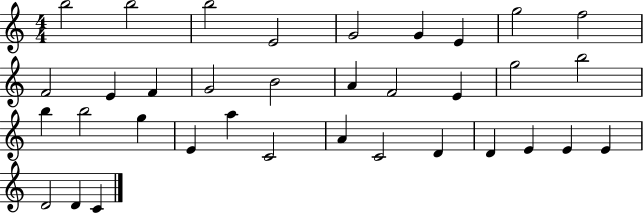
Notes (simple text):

B5/h B5/h B5/h E4/h G4/h G4/q E4/q G5/h F5/h F4/h E4/q F4/q G4/h B4/h A4/q F4/h E4/q G5/h B5/h B5/q B5/h G5/q E4/q A5/q C4/h A4/q C4/h D4/q D4/q E4/q E4/q E4/q D4/h D4/q C4/q